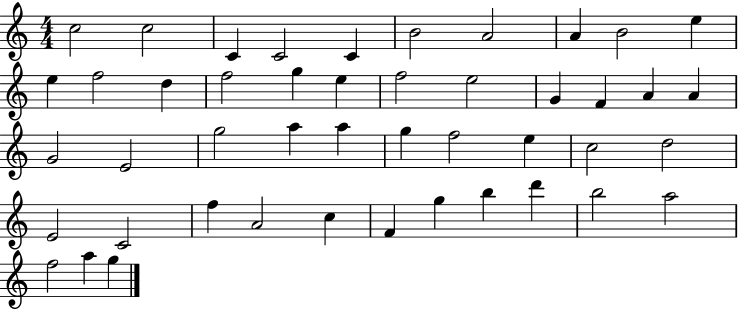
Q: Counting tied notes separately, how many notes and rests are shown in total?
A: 46